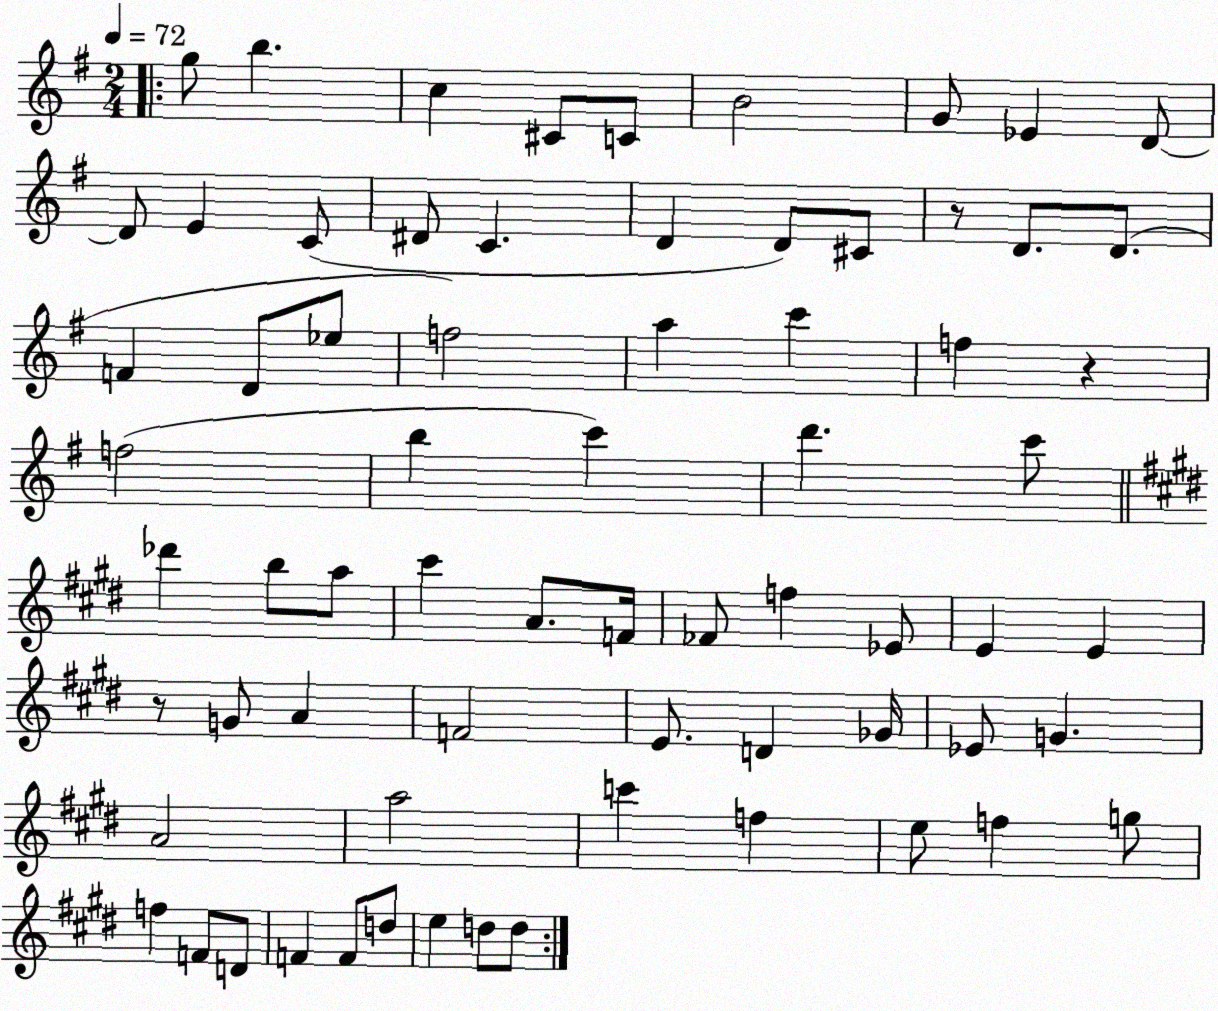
X:1
T:
M:2/4
L:1/8
Q:1/4=72
K:G
|: g b3 | c2 ^C =C | B4 | G _E2 D- |
D E2 (C | ^D C3 | D2 D) ^C | z D3/2 (D3/2 |
=F2 D _e | =f4) | a2 c'2 | =f2 z2 |
(=f4 | b2 c'2) | d'3 c' ||
K:E
_d'2 b a | c'2 A3/2 =F/2 | _F =f2 _E | E2 E2 |
z =G A2 | =F4 | E3/2 =D2 _G/2 | _E =G3 |
A4 | a4 | =c'2 =f2 | e =f2 =g |
=f2 =F =D | =F2 =F =d | e2 =d =d :|